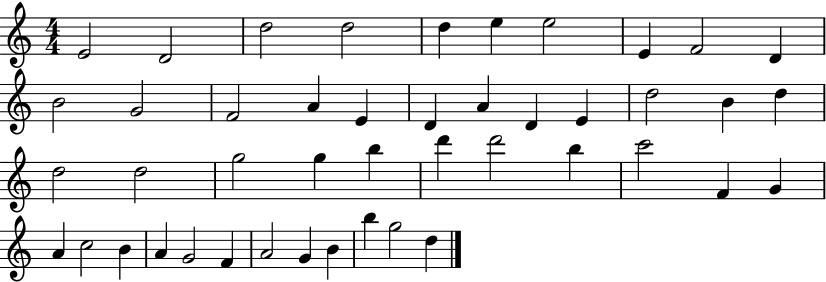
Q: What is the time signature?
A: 4/4